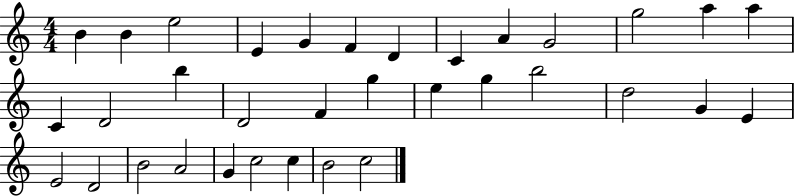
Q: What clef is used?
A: treble